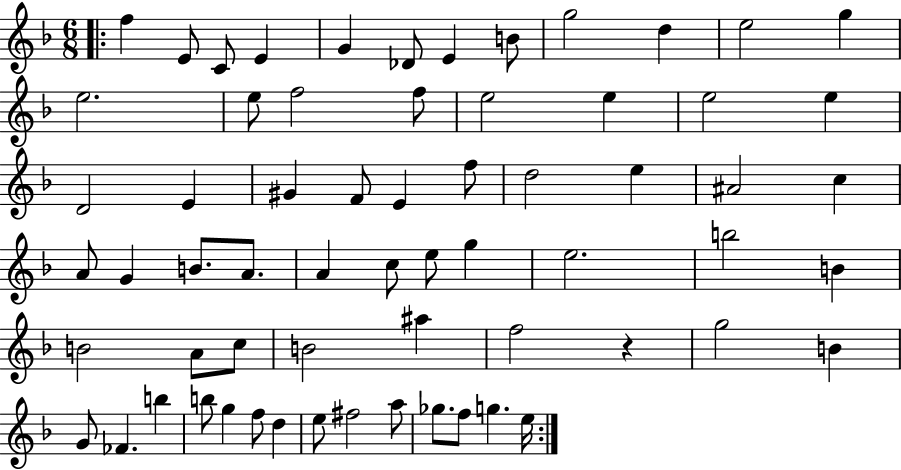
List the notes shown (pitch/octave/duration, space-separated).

F5/q E4/e C4/e E4/q G4/q Db4/e E4/q B4/e G5/h D5/q E5/h G5/q E5/h. E5/e F5/h F5/e E5/h E5/q E5/h E5/q D4/h E4/q G#4/q F4/e E4/q F5/e D5/h E5/q A#4/h C5/q A4/e G4/q B4/e. A4/e. A4/q C5/e E5/e G5/q E5/h. B5/h B4/q B4/h A4/e C5/e B4/h A#5/q F5/h R/q G5/h B4/q G4/e Fb4/q. B5/q B5/e G5/q F5/e D5/q E5/e F#5/h A5/e Gb5/e. F5/e G5/q. E5/s